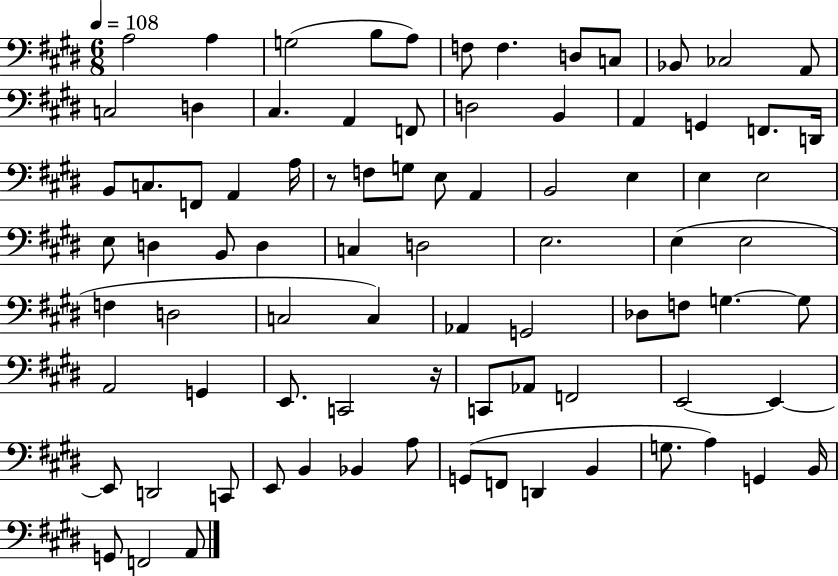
X:1
T:
M:6/8
L:1/8
Q:1/4=108
K:E clef=bass
A,4 A,2 | (=G,4 B, A,) | =F, =F,3 =D, =C, | _B,, _C,4 A,, |
=C,4 =D,2 | C,3 A,,2 =F,, | =D,4 B,,2 | A,,2 =G,,2 =F,,3/2 =D,,/2 |
B,, =C,3/2 =F,, A,,2 A,/2 | z =F, =G, E, A,,2 | B,,4 E,2 | E,2 E,4 |
E, =D,2 B,, =D,2 | =C,2 =D,4 | E,6 | (E,2 E,4 |
=F,2 =D,4 | =C,4 =C,2) | _A,,2 =G,,4 | _D, =F, =G,3- =G, |
A,,4 =G,,2 | E,,3/2 =C,,4 z/2 | =C,, _A,, =F,,4 | E,,4- E,,2- |
E,, =D,,4 =C,, | E,, B,,2 _B,,2 A, | (=G,, =F,, =D,,2 B,,2 | =G,3/2 A,2) =G,,2 B,,/2 |
=G,, =F,,4 A,, |]